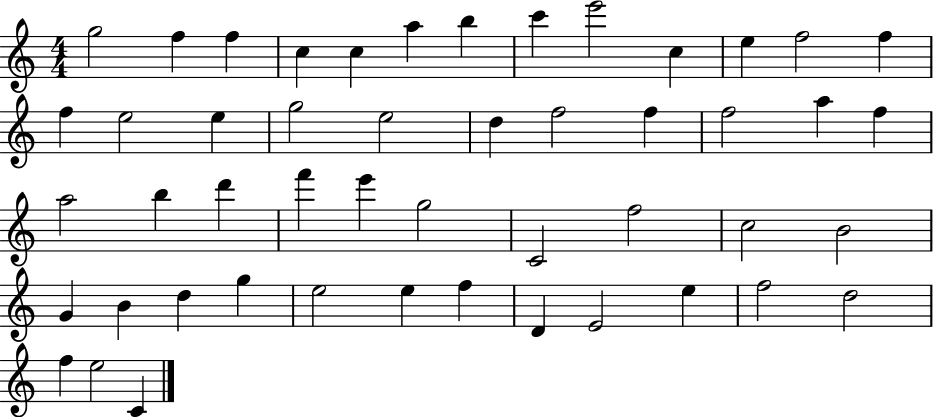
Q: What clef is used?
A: treble